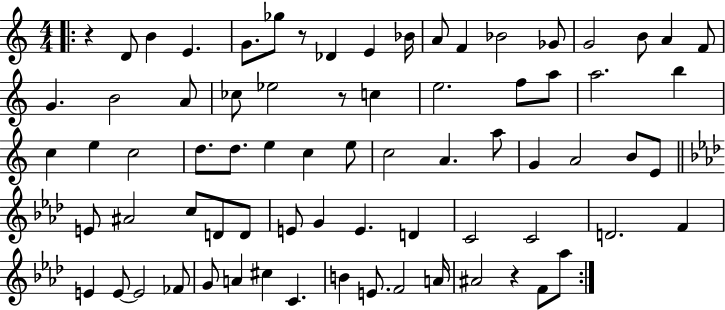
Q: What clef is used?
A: treble